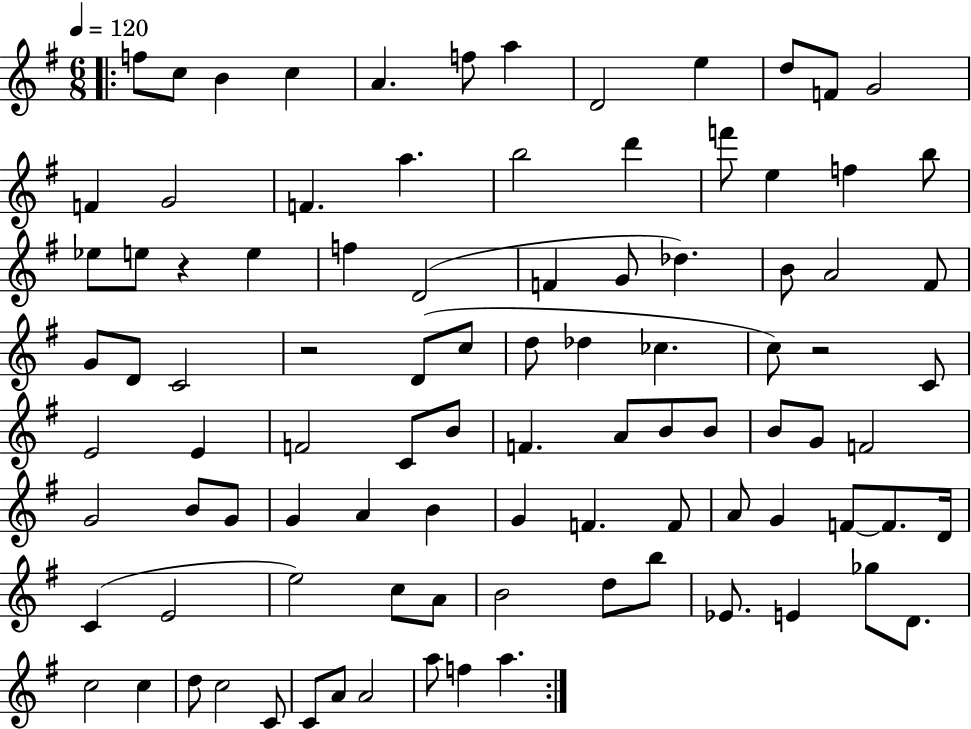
{
  \clef treble
  \numericTimeSignature
  \time 6/8
  \key g \major
  \tempo 4 = 120
  \repeat volta 2 { \bar ".|:" f''8 c''8 b'4 c''4 | a'4. f''8 a''4 | d'2 e''4 | d''8 f'8 g'2 | \break f'4 g'2 | f'4. a''4. | b''2 d'''4 | f'''8 e''4 f''4 b''8 | \break ees''8 e''8 r4 e''4 | f''4 d'2( | f'4 g'8 des''4.) | b'8 a'2 fis'8 | \break g'8 d'8 c'2 | r2 d'8( c''8 | d''8 des''4 ces''4. | c''8) r2 c'8 | \break e'2 e'4 | f'2 c'8 b'8 | f'4. a'8 b'8 b'8 | b'8 g'8 f'2 | \break g'2 b'8 g'8 | g'4 a'4 b'4 | g'4 f'4. f'8 | a'8 g'4 f'8~ f'8. d'16 | \break c'4( e'2 | e''2) c''8 a'8 | b'2 d''8 b''8 | ees'8. e'4 ges''8 d'8. | \break c''2 c''4 | d''8 c''2 c'8 | c'8 a'8 a'2 | a''8 f''4 a''4. | \break }
}